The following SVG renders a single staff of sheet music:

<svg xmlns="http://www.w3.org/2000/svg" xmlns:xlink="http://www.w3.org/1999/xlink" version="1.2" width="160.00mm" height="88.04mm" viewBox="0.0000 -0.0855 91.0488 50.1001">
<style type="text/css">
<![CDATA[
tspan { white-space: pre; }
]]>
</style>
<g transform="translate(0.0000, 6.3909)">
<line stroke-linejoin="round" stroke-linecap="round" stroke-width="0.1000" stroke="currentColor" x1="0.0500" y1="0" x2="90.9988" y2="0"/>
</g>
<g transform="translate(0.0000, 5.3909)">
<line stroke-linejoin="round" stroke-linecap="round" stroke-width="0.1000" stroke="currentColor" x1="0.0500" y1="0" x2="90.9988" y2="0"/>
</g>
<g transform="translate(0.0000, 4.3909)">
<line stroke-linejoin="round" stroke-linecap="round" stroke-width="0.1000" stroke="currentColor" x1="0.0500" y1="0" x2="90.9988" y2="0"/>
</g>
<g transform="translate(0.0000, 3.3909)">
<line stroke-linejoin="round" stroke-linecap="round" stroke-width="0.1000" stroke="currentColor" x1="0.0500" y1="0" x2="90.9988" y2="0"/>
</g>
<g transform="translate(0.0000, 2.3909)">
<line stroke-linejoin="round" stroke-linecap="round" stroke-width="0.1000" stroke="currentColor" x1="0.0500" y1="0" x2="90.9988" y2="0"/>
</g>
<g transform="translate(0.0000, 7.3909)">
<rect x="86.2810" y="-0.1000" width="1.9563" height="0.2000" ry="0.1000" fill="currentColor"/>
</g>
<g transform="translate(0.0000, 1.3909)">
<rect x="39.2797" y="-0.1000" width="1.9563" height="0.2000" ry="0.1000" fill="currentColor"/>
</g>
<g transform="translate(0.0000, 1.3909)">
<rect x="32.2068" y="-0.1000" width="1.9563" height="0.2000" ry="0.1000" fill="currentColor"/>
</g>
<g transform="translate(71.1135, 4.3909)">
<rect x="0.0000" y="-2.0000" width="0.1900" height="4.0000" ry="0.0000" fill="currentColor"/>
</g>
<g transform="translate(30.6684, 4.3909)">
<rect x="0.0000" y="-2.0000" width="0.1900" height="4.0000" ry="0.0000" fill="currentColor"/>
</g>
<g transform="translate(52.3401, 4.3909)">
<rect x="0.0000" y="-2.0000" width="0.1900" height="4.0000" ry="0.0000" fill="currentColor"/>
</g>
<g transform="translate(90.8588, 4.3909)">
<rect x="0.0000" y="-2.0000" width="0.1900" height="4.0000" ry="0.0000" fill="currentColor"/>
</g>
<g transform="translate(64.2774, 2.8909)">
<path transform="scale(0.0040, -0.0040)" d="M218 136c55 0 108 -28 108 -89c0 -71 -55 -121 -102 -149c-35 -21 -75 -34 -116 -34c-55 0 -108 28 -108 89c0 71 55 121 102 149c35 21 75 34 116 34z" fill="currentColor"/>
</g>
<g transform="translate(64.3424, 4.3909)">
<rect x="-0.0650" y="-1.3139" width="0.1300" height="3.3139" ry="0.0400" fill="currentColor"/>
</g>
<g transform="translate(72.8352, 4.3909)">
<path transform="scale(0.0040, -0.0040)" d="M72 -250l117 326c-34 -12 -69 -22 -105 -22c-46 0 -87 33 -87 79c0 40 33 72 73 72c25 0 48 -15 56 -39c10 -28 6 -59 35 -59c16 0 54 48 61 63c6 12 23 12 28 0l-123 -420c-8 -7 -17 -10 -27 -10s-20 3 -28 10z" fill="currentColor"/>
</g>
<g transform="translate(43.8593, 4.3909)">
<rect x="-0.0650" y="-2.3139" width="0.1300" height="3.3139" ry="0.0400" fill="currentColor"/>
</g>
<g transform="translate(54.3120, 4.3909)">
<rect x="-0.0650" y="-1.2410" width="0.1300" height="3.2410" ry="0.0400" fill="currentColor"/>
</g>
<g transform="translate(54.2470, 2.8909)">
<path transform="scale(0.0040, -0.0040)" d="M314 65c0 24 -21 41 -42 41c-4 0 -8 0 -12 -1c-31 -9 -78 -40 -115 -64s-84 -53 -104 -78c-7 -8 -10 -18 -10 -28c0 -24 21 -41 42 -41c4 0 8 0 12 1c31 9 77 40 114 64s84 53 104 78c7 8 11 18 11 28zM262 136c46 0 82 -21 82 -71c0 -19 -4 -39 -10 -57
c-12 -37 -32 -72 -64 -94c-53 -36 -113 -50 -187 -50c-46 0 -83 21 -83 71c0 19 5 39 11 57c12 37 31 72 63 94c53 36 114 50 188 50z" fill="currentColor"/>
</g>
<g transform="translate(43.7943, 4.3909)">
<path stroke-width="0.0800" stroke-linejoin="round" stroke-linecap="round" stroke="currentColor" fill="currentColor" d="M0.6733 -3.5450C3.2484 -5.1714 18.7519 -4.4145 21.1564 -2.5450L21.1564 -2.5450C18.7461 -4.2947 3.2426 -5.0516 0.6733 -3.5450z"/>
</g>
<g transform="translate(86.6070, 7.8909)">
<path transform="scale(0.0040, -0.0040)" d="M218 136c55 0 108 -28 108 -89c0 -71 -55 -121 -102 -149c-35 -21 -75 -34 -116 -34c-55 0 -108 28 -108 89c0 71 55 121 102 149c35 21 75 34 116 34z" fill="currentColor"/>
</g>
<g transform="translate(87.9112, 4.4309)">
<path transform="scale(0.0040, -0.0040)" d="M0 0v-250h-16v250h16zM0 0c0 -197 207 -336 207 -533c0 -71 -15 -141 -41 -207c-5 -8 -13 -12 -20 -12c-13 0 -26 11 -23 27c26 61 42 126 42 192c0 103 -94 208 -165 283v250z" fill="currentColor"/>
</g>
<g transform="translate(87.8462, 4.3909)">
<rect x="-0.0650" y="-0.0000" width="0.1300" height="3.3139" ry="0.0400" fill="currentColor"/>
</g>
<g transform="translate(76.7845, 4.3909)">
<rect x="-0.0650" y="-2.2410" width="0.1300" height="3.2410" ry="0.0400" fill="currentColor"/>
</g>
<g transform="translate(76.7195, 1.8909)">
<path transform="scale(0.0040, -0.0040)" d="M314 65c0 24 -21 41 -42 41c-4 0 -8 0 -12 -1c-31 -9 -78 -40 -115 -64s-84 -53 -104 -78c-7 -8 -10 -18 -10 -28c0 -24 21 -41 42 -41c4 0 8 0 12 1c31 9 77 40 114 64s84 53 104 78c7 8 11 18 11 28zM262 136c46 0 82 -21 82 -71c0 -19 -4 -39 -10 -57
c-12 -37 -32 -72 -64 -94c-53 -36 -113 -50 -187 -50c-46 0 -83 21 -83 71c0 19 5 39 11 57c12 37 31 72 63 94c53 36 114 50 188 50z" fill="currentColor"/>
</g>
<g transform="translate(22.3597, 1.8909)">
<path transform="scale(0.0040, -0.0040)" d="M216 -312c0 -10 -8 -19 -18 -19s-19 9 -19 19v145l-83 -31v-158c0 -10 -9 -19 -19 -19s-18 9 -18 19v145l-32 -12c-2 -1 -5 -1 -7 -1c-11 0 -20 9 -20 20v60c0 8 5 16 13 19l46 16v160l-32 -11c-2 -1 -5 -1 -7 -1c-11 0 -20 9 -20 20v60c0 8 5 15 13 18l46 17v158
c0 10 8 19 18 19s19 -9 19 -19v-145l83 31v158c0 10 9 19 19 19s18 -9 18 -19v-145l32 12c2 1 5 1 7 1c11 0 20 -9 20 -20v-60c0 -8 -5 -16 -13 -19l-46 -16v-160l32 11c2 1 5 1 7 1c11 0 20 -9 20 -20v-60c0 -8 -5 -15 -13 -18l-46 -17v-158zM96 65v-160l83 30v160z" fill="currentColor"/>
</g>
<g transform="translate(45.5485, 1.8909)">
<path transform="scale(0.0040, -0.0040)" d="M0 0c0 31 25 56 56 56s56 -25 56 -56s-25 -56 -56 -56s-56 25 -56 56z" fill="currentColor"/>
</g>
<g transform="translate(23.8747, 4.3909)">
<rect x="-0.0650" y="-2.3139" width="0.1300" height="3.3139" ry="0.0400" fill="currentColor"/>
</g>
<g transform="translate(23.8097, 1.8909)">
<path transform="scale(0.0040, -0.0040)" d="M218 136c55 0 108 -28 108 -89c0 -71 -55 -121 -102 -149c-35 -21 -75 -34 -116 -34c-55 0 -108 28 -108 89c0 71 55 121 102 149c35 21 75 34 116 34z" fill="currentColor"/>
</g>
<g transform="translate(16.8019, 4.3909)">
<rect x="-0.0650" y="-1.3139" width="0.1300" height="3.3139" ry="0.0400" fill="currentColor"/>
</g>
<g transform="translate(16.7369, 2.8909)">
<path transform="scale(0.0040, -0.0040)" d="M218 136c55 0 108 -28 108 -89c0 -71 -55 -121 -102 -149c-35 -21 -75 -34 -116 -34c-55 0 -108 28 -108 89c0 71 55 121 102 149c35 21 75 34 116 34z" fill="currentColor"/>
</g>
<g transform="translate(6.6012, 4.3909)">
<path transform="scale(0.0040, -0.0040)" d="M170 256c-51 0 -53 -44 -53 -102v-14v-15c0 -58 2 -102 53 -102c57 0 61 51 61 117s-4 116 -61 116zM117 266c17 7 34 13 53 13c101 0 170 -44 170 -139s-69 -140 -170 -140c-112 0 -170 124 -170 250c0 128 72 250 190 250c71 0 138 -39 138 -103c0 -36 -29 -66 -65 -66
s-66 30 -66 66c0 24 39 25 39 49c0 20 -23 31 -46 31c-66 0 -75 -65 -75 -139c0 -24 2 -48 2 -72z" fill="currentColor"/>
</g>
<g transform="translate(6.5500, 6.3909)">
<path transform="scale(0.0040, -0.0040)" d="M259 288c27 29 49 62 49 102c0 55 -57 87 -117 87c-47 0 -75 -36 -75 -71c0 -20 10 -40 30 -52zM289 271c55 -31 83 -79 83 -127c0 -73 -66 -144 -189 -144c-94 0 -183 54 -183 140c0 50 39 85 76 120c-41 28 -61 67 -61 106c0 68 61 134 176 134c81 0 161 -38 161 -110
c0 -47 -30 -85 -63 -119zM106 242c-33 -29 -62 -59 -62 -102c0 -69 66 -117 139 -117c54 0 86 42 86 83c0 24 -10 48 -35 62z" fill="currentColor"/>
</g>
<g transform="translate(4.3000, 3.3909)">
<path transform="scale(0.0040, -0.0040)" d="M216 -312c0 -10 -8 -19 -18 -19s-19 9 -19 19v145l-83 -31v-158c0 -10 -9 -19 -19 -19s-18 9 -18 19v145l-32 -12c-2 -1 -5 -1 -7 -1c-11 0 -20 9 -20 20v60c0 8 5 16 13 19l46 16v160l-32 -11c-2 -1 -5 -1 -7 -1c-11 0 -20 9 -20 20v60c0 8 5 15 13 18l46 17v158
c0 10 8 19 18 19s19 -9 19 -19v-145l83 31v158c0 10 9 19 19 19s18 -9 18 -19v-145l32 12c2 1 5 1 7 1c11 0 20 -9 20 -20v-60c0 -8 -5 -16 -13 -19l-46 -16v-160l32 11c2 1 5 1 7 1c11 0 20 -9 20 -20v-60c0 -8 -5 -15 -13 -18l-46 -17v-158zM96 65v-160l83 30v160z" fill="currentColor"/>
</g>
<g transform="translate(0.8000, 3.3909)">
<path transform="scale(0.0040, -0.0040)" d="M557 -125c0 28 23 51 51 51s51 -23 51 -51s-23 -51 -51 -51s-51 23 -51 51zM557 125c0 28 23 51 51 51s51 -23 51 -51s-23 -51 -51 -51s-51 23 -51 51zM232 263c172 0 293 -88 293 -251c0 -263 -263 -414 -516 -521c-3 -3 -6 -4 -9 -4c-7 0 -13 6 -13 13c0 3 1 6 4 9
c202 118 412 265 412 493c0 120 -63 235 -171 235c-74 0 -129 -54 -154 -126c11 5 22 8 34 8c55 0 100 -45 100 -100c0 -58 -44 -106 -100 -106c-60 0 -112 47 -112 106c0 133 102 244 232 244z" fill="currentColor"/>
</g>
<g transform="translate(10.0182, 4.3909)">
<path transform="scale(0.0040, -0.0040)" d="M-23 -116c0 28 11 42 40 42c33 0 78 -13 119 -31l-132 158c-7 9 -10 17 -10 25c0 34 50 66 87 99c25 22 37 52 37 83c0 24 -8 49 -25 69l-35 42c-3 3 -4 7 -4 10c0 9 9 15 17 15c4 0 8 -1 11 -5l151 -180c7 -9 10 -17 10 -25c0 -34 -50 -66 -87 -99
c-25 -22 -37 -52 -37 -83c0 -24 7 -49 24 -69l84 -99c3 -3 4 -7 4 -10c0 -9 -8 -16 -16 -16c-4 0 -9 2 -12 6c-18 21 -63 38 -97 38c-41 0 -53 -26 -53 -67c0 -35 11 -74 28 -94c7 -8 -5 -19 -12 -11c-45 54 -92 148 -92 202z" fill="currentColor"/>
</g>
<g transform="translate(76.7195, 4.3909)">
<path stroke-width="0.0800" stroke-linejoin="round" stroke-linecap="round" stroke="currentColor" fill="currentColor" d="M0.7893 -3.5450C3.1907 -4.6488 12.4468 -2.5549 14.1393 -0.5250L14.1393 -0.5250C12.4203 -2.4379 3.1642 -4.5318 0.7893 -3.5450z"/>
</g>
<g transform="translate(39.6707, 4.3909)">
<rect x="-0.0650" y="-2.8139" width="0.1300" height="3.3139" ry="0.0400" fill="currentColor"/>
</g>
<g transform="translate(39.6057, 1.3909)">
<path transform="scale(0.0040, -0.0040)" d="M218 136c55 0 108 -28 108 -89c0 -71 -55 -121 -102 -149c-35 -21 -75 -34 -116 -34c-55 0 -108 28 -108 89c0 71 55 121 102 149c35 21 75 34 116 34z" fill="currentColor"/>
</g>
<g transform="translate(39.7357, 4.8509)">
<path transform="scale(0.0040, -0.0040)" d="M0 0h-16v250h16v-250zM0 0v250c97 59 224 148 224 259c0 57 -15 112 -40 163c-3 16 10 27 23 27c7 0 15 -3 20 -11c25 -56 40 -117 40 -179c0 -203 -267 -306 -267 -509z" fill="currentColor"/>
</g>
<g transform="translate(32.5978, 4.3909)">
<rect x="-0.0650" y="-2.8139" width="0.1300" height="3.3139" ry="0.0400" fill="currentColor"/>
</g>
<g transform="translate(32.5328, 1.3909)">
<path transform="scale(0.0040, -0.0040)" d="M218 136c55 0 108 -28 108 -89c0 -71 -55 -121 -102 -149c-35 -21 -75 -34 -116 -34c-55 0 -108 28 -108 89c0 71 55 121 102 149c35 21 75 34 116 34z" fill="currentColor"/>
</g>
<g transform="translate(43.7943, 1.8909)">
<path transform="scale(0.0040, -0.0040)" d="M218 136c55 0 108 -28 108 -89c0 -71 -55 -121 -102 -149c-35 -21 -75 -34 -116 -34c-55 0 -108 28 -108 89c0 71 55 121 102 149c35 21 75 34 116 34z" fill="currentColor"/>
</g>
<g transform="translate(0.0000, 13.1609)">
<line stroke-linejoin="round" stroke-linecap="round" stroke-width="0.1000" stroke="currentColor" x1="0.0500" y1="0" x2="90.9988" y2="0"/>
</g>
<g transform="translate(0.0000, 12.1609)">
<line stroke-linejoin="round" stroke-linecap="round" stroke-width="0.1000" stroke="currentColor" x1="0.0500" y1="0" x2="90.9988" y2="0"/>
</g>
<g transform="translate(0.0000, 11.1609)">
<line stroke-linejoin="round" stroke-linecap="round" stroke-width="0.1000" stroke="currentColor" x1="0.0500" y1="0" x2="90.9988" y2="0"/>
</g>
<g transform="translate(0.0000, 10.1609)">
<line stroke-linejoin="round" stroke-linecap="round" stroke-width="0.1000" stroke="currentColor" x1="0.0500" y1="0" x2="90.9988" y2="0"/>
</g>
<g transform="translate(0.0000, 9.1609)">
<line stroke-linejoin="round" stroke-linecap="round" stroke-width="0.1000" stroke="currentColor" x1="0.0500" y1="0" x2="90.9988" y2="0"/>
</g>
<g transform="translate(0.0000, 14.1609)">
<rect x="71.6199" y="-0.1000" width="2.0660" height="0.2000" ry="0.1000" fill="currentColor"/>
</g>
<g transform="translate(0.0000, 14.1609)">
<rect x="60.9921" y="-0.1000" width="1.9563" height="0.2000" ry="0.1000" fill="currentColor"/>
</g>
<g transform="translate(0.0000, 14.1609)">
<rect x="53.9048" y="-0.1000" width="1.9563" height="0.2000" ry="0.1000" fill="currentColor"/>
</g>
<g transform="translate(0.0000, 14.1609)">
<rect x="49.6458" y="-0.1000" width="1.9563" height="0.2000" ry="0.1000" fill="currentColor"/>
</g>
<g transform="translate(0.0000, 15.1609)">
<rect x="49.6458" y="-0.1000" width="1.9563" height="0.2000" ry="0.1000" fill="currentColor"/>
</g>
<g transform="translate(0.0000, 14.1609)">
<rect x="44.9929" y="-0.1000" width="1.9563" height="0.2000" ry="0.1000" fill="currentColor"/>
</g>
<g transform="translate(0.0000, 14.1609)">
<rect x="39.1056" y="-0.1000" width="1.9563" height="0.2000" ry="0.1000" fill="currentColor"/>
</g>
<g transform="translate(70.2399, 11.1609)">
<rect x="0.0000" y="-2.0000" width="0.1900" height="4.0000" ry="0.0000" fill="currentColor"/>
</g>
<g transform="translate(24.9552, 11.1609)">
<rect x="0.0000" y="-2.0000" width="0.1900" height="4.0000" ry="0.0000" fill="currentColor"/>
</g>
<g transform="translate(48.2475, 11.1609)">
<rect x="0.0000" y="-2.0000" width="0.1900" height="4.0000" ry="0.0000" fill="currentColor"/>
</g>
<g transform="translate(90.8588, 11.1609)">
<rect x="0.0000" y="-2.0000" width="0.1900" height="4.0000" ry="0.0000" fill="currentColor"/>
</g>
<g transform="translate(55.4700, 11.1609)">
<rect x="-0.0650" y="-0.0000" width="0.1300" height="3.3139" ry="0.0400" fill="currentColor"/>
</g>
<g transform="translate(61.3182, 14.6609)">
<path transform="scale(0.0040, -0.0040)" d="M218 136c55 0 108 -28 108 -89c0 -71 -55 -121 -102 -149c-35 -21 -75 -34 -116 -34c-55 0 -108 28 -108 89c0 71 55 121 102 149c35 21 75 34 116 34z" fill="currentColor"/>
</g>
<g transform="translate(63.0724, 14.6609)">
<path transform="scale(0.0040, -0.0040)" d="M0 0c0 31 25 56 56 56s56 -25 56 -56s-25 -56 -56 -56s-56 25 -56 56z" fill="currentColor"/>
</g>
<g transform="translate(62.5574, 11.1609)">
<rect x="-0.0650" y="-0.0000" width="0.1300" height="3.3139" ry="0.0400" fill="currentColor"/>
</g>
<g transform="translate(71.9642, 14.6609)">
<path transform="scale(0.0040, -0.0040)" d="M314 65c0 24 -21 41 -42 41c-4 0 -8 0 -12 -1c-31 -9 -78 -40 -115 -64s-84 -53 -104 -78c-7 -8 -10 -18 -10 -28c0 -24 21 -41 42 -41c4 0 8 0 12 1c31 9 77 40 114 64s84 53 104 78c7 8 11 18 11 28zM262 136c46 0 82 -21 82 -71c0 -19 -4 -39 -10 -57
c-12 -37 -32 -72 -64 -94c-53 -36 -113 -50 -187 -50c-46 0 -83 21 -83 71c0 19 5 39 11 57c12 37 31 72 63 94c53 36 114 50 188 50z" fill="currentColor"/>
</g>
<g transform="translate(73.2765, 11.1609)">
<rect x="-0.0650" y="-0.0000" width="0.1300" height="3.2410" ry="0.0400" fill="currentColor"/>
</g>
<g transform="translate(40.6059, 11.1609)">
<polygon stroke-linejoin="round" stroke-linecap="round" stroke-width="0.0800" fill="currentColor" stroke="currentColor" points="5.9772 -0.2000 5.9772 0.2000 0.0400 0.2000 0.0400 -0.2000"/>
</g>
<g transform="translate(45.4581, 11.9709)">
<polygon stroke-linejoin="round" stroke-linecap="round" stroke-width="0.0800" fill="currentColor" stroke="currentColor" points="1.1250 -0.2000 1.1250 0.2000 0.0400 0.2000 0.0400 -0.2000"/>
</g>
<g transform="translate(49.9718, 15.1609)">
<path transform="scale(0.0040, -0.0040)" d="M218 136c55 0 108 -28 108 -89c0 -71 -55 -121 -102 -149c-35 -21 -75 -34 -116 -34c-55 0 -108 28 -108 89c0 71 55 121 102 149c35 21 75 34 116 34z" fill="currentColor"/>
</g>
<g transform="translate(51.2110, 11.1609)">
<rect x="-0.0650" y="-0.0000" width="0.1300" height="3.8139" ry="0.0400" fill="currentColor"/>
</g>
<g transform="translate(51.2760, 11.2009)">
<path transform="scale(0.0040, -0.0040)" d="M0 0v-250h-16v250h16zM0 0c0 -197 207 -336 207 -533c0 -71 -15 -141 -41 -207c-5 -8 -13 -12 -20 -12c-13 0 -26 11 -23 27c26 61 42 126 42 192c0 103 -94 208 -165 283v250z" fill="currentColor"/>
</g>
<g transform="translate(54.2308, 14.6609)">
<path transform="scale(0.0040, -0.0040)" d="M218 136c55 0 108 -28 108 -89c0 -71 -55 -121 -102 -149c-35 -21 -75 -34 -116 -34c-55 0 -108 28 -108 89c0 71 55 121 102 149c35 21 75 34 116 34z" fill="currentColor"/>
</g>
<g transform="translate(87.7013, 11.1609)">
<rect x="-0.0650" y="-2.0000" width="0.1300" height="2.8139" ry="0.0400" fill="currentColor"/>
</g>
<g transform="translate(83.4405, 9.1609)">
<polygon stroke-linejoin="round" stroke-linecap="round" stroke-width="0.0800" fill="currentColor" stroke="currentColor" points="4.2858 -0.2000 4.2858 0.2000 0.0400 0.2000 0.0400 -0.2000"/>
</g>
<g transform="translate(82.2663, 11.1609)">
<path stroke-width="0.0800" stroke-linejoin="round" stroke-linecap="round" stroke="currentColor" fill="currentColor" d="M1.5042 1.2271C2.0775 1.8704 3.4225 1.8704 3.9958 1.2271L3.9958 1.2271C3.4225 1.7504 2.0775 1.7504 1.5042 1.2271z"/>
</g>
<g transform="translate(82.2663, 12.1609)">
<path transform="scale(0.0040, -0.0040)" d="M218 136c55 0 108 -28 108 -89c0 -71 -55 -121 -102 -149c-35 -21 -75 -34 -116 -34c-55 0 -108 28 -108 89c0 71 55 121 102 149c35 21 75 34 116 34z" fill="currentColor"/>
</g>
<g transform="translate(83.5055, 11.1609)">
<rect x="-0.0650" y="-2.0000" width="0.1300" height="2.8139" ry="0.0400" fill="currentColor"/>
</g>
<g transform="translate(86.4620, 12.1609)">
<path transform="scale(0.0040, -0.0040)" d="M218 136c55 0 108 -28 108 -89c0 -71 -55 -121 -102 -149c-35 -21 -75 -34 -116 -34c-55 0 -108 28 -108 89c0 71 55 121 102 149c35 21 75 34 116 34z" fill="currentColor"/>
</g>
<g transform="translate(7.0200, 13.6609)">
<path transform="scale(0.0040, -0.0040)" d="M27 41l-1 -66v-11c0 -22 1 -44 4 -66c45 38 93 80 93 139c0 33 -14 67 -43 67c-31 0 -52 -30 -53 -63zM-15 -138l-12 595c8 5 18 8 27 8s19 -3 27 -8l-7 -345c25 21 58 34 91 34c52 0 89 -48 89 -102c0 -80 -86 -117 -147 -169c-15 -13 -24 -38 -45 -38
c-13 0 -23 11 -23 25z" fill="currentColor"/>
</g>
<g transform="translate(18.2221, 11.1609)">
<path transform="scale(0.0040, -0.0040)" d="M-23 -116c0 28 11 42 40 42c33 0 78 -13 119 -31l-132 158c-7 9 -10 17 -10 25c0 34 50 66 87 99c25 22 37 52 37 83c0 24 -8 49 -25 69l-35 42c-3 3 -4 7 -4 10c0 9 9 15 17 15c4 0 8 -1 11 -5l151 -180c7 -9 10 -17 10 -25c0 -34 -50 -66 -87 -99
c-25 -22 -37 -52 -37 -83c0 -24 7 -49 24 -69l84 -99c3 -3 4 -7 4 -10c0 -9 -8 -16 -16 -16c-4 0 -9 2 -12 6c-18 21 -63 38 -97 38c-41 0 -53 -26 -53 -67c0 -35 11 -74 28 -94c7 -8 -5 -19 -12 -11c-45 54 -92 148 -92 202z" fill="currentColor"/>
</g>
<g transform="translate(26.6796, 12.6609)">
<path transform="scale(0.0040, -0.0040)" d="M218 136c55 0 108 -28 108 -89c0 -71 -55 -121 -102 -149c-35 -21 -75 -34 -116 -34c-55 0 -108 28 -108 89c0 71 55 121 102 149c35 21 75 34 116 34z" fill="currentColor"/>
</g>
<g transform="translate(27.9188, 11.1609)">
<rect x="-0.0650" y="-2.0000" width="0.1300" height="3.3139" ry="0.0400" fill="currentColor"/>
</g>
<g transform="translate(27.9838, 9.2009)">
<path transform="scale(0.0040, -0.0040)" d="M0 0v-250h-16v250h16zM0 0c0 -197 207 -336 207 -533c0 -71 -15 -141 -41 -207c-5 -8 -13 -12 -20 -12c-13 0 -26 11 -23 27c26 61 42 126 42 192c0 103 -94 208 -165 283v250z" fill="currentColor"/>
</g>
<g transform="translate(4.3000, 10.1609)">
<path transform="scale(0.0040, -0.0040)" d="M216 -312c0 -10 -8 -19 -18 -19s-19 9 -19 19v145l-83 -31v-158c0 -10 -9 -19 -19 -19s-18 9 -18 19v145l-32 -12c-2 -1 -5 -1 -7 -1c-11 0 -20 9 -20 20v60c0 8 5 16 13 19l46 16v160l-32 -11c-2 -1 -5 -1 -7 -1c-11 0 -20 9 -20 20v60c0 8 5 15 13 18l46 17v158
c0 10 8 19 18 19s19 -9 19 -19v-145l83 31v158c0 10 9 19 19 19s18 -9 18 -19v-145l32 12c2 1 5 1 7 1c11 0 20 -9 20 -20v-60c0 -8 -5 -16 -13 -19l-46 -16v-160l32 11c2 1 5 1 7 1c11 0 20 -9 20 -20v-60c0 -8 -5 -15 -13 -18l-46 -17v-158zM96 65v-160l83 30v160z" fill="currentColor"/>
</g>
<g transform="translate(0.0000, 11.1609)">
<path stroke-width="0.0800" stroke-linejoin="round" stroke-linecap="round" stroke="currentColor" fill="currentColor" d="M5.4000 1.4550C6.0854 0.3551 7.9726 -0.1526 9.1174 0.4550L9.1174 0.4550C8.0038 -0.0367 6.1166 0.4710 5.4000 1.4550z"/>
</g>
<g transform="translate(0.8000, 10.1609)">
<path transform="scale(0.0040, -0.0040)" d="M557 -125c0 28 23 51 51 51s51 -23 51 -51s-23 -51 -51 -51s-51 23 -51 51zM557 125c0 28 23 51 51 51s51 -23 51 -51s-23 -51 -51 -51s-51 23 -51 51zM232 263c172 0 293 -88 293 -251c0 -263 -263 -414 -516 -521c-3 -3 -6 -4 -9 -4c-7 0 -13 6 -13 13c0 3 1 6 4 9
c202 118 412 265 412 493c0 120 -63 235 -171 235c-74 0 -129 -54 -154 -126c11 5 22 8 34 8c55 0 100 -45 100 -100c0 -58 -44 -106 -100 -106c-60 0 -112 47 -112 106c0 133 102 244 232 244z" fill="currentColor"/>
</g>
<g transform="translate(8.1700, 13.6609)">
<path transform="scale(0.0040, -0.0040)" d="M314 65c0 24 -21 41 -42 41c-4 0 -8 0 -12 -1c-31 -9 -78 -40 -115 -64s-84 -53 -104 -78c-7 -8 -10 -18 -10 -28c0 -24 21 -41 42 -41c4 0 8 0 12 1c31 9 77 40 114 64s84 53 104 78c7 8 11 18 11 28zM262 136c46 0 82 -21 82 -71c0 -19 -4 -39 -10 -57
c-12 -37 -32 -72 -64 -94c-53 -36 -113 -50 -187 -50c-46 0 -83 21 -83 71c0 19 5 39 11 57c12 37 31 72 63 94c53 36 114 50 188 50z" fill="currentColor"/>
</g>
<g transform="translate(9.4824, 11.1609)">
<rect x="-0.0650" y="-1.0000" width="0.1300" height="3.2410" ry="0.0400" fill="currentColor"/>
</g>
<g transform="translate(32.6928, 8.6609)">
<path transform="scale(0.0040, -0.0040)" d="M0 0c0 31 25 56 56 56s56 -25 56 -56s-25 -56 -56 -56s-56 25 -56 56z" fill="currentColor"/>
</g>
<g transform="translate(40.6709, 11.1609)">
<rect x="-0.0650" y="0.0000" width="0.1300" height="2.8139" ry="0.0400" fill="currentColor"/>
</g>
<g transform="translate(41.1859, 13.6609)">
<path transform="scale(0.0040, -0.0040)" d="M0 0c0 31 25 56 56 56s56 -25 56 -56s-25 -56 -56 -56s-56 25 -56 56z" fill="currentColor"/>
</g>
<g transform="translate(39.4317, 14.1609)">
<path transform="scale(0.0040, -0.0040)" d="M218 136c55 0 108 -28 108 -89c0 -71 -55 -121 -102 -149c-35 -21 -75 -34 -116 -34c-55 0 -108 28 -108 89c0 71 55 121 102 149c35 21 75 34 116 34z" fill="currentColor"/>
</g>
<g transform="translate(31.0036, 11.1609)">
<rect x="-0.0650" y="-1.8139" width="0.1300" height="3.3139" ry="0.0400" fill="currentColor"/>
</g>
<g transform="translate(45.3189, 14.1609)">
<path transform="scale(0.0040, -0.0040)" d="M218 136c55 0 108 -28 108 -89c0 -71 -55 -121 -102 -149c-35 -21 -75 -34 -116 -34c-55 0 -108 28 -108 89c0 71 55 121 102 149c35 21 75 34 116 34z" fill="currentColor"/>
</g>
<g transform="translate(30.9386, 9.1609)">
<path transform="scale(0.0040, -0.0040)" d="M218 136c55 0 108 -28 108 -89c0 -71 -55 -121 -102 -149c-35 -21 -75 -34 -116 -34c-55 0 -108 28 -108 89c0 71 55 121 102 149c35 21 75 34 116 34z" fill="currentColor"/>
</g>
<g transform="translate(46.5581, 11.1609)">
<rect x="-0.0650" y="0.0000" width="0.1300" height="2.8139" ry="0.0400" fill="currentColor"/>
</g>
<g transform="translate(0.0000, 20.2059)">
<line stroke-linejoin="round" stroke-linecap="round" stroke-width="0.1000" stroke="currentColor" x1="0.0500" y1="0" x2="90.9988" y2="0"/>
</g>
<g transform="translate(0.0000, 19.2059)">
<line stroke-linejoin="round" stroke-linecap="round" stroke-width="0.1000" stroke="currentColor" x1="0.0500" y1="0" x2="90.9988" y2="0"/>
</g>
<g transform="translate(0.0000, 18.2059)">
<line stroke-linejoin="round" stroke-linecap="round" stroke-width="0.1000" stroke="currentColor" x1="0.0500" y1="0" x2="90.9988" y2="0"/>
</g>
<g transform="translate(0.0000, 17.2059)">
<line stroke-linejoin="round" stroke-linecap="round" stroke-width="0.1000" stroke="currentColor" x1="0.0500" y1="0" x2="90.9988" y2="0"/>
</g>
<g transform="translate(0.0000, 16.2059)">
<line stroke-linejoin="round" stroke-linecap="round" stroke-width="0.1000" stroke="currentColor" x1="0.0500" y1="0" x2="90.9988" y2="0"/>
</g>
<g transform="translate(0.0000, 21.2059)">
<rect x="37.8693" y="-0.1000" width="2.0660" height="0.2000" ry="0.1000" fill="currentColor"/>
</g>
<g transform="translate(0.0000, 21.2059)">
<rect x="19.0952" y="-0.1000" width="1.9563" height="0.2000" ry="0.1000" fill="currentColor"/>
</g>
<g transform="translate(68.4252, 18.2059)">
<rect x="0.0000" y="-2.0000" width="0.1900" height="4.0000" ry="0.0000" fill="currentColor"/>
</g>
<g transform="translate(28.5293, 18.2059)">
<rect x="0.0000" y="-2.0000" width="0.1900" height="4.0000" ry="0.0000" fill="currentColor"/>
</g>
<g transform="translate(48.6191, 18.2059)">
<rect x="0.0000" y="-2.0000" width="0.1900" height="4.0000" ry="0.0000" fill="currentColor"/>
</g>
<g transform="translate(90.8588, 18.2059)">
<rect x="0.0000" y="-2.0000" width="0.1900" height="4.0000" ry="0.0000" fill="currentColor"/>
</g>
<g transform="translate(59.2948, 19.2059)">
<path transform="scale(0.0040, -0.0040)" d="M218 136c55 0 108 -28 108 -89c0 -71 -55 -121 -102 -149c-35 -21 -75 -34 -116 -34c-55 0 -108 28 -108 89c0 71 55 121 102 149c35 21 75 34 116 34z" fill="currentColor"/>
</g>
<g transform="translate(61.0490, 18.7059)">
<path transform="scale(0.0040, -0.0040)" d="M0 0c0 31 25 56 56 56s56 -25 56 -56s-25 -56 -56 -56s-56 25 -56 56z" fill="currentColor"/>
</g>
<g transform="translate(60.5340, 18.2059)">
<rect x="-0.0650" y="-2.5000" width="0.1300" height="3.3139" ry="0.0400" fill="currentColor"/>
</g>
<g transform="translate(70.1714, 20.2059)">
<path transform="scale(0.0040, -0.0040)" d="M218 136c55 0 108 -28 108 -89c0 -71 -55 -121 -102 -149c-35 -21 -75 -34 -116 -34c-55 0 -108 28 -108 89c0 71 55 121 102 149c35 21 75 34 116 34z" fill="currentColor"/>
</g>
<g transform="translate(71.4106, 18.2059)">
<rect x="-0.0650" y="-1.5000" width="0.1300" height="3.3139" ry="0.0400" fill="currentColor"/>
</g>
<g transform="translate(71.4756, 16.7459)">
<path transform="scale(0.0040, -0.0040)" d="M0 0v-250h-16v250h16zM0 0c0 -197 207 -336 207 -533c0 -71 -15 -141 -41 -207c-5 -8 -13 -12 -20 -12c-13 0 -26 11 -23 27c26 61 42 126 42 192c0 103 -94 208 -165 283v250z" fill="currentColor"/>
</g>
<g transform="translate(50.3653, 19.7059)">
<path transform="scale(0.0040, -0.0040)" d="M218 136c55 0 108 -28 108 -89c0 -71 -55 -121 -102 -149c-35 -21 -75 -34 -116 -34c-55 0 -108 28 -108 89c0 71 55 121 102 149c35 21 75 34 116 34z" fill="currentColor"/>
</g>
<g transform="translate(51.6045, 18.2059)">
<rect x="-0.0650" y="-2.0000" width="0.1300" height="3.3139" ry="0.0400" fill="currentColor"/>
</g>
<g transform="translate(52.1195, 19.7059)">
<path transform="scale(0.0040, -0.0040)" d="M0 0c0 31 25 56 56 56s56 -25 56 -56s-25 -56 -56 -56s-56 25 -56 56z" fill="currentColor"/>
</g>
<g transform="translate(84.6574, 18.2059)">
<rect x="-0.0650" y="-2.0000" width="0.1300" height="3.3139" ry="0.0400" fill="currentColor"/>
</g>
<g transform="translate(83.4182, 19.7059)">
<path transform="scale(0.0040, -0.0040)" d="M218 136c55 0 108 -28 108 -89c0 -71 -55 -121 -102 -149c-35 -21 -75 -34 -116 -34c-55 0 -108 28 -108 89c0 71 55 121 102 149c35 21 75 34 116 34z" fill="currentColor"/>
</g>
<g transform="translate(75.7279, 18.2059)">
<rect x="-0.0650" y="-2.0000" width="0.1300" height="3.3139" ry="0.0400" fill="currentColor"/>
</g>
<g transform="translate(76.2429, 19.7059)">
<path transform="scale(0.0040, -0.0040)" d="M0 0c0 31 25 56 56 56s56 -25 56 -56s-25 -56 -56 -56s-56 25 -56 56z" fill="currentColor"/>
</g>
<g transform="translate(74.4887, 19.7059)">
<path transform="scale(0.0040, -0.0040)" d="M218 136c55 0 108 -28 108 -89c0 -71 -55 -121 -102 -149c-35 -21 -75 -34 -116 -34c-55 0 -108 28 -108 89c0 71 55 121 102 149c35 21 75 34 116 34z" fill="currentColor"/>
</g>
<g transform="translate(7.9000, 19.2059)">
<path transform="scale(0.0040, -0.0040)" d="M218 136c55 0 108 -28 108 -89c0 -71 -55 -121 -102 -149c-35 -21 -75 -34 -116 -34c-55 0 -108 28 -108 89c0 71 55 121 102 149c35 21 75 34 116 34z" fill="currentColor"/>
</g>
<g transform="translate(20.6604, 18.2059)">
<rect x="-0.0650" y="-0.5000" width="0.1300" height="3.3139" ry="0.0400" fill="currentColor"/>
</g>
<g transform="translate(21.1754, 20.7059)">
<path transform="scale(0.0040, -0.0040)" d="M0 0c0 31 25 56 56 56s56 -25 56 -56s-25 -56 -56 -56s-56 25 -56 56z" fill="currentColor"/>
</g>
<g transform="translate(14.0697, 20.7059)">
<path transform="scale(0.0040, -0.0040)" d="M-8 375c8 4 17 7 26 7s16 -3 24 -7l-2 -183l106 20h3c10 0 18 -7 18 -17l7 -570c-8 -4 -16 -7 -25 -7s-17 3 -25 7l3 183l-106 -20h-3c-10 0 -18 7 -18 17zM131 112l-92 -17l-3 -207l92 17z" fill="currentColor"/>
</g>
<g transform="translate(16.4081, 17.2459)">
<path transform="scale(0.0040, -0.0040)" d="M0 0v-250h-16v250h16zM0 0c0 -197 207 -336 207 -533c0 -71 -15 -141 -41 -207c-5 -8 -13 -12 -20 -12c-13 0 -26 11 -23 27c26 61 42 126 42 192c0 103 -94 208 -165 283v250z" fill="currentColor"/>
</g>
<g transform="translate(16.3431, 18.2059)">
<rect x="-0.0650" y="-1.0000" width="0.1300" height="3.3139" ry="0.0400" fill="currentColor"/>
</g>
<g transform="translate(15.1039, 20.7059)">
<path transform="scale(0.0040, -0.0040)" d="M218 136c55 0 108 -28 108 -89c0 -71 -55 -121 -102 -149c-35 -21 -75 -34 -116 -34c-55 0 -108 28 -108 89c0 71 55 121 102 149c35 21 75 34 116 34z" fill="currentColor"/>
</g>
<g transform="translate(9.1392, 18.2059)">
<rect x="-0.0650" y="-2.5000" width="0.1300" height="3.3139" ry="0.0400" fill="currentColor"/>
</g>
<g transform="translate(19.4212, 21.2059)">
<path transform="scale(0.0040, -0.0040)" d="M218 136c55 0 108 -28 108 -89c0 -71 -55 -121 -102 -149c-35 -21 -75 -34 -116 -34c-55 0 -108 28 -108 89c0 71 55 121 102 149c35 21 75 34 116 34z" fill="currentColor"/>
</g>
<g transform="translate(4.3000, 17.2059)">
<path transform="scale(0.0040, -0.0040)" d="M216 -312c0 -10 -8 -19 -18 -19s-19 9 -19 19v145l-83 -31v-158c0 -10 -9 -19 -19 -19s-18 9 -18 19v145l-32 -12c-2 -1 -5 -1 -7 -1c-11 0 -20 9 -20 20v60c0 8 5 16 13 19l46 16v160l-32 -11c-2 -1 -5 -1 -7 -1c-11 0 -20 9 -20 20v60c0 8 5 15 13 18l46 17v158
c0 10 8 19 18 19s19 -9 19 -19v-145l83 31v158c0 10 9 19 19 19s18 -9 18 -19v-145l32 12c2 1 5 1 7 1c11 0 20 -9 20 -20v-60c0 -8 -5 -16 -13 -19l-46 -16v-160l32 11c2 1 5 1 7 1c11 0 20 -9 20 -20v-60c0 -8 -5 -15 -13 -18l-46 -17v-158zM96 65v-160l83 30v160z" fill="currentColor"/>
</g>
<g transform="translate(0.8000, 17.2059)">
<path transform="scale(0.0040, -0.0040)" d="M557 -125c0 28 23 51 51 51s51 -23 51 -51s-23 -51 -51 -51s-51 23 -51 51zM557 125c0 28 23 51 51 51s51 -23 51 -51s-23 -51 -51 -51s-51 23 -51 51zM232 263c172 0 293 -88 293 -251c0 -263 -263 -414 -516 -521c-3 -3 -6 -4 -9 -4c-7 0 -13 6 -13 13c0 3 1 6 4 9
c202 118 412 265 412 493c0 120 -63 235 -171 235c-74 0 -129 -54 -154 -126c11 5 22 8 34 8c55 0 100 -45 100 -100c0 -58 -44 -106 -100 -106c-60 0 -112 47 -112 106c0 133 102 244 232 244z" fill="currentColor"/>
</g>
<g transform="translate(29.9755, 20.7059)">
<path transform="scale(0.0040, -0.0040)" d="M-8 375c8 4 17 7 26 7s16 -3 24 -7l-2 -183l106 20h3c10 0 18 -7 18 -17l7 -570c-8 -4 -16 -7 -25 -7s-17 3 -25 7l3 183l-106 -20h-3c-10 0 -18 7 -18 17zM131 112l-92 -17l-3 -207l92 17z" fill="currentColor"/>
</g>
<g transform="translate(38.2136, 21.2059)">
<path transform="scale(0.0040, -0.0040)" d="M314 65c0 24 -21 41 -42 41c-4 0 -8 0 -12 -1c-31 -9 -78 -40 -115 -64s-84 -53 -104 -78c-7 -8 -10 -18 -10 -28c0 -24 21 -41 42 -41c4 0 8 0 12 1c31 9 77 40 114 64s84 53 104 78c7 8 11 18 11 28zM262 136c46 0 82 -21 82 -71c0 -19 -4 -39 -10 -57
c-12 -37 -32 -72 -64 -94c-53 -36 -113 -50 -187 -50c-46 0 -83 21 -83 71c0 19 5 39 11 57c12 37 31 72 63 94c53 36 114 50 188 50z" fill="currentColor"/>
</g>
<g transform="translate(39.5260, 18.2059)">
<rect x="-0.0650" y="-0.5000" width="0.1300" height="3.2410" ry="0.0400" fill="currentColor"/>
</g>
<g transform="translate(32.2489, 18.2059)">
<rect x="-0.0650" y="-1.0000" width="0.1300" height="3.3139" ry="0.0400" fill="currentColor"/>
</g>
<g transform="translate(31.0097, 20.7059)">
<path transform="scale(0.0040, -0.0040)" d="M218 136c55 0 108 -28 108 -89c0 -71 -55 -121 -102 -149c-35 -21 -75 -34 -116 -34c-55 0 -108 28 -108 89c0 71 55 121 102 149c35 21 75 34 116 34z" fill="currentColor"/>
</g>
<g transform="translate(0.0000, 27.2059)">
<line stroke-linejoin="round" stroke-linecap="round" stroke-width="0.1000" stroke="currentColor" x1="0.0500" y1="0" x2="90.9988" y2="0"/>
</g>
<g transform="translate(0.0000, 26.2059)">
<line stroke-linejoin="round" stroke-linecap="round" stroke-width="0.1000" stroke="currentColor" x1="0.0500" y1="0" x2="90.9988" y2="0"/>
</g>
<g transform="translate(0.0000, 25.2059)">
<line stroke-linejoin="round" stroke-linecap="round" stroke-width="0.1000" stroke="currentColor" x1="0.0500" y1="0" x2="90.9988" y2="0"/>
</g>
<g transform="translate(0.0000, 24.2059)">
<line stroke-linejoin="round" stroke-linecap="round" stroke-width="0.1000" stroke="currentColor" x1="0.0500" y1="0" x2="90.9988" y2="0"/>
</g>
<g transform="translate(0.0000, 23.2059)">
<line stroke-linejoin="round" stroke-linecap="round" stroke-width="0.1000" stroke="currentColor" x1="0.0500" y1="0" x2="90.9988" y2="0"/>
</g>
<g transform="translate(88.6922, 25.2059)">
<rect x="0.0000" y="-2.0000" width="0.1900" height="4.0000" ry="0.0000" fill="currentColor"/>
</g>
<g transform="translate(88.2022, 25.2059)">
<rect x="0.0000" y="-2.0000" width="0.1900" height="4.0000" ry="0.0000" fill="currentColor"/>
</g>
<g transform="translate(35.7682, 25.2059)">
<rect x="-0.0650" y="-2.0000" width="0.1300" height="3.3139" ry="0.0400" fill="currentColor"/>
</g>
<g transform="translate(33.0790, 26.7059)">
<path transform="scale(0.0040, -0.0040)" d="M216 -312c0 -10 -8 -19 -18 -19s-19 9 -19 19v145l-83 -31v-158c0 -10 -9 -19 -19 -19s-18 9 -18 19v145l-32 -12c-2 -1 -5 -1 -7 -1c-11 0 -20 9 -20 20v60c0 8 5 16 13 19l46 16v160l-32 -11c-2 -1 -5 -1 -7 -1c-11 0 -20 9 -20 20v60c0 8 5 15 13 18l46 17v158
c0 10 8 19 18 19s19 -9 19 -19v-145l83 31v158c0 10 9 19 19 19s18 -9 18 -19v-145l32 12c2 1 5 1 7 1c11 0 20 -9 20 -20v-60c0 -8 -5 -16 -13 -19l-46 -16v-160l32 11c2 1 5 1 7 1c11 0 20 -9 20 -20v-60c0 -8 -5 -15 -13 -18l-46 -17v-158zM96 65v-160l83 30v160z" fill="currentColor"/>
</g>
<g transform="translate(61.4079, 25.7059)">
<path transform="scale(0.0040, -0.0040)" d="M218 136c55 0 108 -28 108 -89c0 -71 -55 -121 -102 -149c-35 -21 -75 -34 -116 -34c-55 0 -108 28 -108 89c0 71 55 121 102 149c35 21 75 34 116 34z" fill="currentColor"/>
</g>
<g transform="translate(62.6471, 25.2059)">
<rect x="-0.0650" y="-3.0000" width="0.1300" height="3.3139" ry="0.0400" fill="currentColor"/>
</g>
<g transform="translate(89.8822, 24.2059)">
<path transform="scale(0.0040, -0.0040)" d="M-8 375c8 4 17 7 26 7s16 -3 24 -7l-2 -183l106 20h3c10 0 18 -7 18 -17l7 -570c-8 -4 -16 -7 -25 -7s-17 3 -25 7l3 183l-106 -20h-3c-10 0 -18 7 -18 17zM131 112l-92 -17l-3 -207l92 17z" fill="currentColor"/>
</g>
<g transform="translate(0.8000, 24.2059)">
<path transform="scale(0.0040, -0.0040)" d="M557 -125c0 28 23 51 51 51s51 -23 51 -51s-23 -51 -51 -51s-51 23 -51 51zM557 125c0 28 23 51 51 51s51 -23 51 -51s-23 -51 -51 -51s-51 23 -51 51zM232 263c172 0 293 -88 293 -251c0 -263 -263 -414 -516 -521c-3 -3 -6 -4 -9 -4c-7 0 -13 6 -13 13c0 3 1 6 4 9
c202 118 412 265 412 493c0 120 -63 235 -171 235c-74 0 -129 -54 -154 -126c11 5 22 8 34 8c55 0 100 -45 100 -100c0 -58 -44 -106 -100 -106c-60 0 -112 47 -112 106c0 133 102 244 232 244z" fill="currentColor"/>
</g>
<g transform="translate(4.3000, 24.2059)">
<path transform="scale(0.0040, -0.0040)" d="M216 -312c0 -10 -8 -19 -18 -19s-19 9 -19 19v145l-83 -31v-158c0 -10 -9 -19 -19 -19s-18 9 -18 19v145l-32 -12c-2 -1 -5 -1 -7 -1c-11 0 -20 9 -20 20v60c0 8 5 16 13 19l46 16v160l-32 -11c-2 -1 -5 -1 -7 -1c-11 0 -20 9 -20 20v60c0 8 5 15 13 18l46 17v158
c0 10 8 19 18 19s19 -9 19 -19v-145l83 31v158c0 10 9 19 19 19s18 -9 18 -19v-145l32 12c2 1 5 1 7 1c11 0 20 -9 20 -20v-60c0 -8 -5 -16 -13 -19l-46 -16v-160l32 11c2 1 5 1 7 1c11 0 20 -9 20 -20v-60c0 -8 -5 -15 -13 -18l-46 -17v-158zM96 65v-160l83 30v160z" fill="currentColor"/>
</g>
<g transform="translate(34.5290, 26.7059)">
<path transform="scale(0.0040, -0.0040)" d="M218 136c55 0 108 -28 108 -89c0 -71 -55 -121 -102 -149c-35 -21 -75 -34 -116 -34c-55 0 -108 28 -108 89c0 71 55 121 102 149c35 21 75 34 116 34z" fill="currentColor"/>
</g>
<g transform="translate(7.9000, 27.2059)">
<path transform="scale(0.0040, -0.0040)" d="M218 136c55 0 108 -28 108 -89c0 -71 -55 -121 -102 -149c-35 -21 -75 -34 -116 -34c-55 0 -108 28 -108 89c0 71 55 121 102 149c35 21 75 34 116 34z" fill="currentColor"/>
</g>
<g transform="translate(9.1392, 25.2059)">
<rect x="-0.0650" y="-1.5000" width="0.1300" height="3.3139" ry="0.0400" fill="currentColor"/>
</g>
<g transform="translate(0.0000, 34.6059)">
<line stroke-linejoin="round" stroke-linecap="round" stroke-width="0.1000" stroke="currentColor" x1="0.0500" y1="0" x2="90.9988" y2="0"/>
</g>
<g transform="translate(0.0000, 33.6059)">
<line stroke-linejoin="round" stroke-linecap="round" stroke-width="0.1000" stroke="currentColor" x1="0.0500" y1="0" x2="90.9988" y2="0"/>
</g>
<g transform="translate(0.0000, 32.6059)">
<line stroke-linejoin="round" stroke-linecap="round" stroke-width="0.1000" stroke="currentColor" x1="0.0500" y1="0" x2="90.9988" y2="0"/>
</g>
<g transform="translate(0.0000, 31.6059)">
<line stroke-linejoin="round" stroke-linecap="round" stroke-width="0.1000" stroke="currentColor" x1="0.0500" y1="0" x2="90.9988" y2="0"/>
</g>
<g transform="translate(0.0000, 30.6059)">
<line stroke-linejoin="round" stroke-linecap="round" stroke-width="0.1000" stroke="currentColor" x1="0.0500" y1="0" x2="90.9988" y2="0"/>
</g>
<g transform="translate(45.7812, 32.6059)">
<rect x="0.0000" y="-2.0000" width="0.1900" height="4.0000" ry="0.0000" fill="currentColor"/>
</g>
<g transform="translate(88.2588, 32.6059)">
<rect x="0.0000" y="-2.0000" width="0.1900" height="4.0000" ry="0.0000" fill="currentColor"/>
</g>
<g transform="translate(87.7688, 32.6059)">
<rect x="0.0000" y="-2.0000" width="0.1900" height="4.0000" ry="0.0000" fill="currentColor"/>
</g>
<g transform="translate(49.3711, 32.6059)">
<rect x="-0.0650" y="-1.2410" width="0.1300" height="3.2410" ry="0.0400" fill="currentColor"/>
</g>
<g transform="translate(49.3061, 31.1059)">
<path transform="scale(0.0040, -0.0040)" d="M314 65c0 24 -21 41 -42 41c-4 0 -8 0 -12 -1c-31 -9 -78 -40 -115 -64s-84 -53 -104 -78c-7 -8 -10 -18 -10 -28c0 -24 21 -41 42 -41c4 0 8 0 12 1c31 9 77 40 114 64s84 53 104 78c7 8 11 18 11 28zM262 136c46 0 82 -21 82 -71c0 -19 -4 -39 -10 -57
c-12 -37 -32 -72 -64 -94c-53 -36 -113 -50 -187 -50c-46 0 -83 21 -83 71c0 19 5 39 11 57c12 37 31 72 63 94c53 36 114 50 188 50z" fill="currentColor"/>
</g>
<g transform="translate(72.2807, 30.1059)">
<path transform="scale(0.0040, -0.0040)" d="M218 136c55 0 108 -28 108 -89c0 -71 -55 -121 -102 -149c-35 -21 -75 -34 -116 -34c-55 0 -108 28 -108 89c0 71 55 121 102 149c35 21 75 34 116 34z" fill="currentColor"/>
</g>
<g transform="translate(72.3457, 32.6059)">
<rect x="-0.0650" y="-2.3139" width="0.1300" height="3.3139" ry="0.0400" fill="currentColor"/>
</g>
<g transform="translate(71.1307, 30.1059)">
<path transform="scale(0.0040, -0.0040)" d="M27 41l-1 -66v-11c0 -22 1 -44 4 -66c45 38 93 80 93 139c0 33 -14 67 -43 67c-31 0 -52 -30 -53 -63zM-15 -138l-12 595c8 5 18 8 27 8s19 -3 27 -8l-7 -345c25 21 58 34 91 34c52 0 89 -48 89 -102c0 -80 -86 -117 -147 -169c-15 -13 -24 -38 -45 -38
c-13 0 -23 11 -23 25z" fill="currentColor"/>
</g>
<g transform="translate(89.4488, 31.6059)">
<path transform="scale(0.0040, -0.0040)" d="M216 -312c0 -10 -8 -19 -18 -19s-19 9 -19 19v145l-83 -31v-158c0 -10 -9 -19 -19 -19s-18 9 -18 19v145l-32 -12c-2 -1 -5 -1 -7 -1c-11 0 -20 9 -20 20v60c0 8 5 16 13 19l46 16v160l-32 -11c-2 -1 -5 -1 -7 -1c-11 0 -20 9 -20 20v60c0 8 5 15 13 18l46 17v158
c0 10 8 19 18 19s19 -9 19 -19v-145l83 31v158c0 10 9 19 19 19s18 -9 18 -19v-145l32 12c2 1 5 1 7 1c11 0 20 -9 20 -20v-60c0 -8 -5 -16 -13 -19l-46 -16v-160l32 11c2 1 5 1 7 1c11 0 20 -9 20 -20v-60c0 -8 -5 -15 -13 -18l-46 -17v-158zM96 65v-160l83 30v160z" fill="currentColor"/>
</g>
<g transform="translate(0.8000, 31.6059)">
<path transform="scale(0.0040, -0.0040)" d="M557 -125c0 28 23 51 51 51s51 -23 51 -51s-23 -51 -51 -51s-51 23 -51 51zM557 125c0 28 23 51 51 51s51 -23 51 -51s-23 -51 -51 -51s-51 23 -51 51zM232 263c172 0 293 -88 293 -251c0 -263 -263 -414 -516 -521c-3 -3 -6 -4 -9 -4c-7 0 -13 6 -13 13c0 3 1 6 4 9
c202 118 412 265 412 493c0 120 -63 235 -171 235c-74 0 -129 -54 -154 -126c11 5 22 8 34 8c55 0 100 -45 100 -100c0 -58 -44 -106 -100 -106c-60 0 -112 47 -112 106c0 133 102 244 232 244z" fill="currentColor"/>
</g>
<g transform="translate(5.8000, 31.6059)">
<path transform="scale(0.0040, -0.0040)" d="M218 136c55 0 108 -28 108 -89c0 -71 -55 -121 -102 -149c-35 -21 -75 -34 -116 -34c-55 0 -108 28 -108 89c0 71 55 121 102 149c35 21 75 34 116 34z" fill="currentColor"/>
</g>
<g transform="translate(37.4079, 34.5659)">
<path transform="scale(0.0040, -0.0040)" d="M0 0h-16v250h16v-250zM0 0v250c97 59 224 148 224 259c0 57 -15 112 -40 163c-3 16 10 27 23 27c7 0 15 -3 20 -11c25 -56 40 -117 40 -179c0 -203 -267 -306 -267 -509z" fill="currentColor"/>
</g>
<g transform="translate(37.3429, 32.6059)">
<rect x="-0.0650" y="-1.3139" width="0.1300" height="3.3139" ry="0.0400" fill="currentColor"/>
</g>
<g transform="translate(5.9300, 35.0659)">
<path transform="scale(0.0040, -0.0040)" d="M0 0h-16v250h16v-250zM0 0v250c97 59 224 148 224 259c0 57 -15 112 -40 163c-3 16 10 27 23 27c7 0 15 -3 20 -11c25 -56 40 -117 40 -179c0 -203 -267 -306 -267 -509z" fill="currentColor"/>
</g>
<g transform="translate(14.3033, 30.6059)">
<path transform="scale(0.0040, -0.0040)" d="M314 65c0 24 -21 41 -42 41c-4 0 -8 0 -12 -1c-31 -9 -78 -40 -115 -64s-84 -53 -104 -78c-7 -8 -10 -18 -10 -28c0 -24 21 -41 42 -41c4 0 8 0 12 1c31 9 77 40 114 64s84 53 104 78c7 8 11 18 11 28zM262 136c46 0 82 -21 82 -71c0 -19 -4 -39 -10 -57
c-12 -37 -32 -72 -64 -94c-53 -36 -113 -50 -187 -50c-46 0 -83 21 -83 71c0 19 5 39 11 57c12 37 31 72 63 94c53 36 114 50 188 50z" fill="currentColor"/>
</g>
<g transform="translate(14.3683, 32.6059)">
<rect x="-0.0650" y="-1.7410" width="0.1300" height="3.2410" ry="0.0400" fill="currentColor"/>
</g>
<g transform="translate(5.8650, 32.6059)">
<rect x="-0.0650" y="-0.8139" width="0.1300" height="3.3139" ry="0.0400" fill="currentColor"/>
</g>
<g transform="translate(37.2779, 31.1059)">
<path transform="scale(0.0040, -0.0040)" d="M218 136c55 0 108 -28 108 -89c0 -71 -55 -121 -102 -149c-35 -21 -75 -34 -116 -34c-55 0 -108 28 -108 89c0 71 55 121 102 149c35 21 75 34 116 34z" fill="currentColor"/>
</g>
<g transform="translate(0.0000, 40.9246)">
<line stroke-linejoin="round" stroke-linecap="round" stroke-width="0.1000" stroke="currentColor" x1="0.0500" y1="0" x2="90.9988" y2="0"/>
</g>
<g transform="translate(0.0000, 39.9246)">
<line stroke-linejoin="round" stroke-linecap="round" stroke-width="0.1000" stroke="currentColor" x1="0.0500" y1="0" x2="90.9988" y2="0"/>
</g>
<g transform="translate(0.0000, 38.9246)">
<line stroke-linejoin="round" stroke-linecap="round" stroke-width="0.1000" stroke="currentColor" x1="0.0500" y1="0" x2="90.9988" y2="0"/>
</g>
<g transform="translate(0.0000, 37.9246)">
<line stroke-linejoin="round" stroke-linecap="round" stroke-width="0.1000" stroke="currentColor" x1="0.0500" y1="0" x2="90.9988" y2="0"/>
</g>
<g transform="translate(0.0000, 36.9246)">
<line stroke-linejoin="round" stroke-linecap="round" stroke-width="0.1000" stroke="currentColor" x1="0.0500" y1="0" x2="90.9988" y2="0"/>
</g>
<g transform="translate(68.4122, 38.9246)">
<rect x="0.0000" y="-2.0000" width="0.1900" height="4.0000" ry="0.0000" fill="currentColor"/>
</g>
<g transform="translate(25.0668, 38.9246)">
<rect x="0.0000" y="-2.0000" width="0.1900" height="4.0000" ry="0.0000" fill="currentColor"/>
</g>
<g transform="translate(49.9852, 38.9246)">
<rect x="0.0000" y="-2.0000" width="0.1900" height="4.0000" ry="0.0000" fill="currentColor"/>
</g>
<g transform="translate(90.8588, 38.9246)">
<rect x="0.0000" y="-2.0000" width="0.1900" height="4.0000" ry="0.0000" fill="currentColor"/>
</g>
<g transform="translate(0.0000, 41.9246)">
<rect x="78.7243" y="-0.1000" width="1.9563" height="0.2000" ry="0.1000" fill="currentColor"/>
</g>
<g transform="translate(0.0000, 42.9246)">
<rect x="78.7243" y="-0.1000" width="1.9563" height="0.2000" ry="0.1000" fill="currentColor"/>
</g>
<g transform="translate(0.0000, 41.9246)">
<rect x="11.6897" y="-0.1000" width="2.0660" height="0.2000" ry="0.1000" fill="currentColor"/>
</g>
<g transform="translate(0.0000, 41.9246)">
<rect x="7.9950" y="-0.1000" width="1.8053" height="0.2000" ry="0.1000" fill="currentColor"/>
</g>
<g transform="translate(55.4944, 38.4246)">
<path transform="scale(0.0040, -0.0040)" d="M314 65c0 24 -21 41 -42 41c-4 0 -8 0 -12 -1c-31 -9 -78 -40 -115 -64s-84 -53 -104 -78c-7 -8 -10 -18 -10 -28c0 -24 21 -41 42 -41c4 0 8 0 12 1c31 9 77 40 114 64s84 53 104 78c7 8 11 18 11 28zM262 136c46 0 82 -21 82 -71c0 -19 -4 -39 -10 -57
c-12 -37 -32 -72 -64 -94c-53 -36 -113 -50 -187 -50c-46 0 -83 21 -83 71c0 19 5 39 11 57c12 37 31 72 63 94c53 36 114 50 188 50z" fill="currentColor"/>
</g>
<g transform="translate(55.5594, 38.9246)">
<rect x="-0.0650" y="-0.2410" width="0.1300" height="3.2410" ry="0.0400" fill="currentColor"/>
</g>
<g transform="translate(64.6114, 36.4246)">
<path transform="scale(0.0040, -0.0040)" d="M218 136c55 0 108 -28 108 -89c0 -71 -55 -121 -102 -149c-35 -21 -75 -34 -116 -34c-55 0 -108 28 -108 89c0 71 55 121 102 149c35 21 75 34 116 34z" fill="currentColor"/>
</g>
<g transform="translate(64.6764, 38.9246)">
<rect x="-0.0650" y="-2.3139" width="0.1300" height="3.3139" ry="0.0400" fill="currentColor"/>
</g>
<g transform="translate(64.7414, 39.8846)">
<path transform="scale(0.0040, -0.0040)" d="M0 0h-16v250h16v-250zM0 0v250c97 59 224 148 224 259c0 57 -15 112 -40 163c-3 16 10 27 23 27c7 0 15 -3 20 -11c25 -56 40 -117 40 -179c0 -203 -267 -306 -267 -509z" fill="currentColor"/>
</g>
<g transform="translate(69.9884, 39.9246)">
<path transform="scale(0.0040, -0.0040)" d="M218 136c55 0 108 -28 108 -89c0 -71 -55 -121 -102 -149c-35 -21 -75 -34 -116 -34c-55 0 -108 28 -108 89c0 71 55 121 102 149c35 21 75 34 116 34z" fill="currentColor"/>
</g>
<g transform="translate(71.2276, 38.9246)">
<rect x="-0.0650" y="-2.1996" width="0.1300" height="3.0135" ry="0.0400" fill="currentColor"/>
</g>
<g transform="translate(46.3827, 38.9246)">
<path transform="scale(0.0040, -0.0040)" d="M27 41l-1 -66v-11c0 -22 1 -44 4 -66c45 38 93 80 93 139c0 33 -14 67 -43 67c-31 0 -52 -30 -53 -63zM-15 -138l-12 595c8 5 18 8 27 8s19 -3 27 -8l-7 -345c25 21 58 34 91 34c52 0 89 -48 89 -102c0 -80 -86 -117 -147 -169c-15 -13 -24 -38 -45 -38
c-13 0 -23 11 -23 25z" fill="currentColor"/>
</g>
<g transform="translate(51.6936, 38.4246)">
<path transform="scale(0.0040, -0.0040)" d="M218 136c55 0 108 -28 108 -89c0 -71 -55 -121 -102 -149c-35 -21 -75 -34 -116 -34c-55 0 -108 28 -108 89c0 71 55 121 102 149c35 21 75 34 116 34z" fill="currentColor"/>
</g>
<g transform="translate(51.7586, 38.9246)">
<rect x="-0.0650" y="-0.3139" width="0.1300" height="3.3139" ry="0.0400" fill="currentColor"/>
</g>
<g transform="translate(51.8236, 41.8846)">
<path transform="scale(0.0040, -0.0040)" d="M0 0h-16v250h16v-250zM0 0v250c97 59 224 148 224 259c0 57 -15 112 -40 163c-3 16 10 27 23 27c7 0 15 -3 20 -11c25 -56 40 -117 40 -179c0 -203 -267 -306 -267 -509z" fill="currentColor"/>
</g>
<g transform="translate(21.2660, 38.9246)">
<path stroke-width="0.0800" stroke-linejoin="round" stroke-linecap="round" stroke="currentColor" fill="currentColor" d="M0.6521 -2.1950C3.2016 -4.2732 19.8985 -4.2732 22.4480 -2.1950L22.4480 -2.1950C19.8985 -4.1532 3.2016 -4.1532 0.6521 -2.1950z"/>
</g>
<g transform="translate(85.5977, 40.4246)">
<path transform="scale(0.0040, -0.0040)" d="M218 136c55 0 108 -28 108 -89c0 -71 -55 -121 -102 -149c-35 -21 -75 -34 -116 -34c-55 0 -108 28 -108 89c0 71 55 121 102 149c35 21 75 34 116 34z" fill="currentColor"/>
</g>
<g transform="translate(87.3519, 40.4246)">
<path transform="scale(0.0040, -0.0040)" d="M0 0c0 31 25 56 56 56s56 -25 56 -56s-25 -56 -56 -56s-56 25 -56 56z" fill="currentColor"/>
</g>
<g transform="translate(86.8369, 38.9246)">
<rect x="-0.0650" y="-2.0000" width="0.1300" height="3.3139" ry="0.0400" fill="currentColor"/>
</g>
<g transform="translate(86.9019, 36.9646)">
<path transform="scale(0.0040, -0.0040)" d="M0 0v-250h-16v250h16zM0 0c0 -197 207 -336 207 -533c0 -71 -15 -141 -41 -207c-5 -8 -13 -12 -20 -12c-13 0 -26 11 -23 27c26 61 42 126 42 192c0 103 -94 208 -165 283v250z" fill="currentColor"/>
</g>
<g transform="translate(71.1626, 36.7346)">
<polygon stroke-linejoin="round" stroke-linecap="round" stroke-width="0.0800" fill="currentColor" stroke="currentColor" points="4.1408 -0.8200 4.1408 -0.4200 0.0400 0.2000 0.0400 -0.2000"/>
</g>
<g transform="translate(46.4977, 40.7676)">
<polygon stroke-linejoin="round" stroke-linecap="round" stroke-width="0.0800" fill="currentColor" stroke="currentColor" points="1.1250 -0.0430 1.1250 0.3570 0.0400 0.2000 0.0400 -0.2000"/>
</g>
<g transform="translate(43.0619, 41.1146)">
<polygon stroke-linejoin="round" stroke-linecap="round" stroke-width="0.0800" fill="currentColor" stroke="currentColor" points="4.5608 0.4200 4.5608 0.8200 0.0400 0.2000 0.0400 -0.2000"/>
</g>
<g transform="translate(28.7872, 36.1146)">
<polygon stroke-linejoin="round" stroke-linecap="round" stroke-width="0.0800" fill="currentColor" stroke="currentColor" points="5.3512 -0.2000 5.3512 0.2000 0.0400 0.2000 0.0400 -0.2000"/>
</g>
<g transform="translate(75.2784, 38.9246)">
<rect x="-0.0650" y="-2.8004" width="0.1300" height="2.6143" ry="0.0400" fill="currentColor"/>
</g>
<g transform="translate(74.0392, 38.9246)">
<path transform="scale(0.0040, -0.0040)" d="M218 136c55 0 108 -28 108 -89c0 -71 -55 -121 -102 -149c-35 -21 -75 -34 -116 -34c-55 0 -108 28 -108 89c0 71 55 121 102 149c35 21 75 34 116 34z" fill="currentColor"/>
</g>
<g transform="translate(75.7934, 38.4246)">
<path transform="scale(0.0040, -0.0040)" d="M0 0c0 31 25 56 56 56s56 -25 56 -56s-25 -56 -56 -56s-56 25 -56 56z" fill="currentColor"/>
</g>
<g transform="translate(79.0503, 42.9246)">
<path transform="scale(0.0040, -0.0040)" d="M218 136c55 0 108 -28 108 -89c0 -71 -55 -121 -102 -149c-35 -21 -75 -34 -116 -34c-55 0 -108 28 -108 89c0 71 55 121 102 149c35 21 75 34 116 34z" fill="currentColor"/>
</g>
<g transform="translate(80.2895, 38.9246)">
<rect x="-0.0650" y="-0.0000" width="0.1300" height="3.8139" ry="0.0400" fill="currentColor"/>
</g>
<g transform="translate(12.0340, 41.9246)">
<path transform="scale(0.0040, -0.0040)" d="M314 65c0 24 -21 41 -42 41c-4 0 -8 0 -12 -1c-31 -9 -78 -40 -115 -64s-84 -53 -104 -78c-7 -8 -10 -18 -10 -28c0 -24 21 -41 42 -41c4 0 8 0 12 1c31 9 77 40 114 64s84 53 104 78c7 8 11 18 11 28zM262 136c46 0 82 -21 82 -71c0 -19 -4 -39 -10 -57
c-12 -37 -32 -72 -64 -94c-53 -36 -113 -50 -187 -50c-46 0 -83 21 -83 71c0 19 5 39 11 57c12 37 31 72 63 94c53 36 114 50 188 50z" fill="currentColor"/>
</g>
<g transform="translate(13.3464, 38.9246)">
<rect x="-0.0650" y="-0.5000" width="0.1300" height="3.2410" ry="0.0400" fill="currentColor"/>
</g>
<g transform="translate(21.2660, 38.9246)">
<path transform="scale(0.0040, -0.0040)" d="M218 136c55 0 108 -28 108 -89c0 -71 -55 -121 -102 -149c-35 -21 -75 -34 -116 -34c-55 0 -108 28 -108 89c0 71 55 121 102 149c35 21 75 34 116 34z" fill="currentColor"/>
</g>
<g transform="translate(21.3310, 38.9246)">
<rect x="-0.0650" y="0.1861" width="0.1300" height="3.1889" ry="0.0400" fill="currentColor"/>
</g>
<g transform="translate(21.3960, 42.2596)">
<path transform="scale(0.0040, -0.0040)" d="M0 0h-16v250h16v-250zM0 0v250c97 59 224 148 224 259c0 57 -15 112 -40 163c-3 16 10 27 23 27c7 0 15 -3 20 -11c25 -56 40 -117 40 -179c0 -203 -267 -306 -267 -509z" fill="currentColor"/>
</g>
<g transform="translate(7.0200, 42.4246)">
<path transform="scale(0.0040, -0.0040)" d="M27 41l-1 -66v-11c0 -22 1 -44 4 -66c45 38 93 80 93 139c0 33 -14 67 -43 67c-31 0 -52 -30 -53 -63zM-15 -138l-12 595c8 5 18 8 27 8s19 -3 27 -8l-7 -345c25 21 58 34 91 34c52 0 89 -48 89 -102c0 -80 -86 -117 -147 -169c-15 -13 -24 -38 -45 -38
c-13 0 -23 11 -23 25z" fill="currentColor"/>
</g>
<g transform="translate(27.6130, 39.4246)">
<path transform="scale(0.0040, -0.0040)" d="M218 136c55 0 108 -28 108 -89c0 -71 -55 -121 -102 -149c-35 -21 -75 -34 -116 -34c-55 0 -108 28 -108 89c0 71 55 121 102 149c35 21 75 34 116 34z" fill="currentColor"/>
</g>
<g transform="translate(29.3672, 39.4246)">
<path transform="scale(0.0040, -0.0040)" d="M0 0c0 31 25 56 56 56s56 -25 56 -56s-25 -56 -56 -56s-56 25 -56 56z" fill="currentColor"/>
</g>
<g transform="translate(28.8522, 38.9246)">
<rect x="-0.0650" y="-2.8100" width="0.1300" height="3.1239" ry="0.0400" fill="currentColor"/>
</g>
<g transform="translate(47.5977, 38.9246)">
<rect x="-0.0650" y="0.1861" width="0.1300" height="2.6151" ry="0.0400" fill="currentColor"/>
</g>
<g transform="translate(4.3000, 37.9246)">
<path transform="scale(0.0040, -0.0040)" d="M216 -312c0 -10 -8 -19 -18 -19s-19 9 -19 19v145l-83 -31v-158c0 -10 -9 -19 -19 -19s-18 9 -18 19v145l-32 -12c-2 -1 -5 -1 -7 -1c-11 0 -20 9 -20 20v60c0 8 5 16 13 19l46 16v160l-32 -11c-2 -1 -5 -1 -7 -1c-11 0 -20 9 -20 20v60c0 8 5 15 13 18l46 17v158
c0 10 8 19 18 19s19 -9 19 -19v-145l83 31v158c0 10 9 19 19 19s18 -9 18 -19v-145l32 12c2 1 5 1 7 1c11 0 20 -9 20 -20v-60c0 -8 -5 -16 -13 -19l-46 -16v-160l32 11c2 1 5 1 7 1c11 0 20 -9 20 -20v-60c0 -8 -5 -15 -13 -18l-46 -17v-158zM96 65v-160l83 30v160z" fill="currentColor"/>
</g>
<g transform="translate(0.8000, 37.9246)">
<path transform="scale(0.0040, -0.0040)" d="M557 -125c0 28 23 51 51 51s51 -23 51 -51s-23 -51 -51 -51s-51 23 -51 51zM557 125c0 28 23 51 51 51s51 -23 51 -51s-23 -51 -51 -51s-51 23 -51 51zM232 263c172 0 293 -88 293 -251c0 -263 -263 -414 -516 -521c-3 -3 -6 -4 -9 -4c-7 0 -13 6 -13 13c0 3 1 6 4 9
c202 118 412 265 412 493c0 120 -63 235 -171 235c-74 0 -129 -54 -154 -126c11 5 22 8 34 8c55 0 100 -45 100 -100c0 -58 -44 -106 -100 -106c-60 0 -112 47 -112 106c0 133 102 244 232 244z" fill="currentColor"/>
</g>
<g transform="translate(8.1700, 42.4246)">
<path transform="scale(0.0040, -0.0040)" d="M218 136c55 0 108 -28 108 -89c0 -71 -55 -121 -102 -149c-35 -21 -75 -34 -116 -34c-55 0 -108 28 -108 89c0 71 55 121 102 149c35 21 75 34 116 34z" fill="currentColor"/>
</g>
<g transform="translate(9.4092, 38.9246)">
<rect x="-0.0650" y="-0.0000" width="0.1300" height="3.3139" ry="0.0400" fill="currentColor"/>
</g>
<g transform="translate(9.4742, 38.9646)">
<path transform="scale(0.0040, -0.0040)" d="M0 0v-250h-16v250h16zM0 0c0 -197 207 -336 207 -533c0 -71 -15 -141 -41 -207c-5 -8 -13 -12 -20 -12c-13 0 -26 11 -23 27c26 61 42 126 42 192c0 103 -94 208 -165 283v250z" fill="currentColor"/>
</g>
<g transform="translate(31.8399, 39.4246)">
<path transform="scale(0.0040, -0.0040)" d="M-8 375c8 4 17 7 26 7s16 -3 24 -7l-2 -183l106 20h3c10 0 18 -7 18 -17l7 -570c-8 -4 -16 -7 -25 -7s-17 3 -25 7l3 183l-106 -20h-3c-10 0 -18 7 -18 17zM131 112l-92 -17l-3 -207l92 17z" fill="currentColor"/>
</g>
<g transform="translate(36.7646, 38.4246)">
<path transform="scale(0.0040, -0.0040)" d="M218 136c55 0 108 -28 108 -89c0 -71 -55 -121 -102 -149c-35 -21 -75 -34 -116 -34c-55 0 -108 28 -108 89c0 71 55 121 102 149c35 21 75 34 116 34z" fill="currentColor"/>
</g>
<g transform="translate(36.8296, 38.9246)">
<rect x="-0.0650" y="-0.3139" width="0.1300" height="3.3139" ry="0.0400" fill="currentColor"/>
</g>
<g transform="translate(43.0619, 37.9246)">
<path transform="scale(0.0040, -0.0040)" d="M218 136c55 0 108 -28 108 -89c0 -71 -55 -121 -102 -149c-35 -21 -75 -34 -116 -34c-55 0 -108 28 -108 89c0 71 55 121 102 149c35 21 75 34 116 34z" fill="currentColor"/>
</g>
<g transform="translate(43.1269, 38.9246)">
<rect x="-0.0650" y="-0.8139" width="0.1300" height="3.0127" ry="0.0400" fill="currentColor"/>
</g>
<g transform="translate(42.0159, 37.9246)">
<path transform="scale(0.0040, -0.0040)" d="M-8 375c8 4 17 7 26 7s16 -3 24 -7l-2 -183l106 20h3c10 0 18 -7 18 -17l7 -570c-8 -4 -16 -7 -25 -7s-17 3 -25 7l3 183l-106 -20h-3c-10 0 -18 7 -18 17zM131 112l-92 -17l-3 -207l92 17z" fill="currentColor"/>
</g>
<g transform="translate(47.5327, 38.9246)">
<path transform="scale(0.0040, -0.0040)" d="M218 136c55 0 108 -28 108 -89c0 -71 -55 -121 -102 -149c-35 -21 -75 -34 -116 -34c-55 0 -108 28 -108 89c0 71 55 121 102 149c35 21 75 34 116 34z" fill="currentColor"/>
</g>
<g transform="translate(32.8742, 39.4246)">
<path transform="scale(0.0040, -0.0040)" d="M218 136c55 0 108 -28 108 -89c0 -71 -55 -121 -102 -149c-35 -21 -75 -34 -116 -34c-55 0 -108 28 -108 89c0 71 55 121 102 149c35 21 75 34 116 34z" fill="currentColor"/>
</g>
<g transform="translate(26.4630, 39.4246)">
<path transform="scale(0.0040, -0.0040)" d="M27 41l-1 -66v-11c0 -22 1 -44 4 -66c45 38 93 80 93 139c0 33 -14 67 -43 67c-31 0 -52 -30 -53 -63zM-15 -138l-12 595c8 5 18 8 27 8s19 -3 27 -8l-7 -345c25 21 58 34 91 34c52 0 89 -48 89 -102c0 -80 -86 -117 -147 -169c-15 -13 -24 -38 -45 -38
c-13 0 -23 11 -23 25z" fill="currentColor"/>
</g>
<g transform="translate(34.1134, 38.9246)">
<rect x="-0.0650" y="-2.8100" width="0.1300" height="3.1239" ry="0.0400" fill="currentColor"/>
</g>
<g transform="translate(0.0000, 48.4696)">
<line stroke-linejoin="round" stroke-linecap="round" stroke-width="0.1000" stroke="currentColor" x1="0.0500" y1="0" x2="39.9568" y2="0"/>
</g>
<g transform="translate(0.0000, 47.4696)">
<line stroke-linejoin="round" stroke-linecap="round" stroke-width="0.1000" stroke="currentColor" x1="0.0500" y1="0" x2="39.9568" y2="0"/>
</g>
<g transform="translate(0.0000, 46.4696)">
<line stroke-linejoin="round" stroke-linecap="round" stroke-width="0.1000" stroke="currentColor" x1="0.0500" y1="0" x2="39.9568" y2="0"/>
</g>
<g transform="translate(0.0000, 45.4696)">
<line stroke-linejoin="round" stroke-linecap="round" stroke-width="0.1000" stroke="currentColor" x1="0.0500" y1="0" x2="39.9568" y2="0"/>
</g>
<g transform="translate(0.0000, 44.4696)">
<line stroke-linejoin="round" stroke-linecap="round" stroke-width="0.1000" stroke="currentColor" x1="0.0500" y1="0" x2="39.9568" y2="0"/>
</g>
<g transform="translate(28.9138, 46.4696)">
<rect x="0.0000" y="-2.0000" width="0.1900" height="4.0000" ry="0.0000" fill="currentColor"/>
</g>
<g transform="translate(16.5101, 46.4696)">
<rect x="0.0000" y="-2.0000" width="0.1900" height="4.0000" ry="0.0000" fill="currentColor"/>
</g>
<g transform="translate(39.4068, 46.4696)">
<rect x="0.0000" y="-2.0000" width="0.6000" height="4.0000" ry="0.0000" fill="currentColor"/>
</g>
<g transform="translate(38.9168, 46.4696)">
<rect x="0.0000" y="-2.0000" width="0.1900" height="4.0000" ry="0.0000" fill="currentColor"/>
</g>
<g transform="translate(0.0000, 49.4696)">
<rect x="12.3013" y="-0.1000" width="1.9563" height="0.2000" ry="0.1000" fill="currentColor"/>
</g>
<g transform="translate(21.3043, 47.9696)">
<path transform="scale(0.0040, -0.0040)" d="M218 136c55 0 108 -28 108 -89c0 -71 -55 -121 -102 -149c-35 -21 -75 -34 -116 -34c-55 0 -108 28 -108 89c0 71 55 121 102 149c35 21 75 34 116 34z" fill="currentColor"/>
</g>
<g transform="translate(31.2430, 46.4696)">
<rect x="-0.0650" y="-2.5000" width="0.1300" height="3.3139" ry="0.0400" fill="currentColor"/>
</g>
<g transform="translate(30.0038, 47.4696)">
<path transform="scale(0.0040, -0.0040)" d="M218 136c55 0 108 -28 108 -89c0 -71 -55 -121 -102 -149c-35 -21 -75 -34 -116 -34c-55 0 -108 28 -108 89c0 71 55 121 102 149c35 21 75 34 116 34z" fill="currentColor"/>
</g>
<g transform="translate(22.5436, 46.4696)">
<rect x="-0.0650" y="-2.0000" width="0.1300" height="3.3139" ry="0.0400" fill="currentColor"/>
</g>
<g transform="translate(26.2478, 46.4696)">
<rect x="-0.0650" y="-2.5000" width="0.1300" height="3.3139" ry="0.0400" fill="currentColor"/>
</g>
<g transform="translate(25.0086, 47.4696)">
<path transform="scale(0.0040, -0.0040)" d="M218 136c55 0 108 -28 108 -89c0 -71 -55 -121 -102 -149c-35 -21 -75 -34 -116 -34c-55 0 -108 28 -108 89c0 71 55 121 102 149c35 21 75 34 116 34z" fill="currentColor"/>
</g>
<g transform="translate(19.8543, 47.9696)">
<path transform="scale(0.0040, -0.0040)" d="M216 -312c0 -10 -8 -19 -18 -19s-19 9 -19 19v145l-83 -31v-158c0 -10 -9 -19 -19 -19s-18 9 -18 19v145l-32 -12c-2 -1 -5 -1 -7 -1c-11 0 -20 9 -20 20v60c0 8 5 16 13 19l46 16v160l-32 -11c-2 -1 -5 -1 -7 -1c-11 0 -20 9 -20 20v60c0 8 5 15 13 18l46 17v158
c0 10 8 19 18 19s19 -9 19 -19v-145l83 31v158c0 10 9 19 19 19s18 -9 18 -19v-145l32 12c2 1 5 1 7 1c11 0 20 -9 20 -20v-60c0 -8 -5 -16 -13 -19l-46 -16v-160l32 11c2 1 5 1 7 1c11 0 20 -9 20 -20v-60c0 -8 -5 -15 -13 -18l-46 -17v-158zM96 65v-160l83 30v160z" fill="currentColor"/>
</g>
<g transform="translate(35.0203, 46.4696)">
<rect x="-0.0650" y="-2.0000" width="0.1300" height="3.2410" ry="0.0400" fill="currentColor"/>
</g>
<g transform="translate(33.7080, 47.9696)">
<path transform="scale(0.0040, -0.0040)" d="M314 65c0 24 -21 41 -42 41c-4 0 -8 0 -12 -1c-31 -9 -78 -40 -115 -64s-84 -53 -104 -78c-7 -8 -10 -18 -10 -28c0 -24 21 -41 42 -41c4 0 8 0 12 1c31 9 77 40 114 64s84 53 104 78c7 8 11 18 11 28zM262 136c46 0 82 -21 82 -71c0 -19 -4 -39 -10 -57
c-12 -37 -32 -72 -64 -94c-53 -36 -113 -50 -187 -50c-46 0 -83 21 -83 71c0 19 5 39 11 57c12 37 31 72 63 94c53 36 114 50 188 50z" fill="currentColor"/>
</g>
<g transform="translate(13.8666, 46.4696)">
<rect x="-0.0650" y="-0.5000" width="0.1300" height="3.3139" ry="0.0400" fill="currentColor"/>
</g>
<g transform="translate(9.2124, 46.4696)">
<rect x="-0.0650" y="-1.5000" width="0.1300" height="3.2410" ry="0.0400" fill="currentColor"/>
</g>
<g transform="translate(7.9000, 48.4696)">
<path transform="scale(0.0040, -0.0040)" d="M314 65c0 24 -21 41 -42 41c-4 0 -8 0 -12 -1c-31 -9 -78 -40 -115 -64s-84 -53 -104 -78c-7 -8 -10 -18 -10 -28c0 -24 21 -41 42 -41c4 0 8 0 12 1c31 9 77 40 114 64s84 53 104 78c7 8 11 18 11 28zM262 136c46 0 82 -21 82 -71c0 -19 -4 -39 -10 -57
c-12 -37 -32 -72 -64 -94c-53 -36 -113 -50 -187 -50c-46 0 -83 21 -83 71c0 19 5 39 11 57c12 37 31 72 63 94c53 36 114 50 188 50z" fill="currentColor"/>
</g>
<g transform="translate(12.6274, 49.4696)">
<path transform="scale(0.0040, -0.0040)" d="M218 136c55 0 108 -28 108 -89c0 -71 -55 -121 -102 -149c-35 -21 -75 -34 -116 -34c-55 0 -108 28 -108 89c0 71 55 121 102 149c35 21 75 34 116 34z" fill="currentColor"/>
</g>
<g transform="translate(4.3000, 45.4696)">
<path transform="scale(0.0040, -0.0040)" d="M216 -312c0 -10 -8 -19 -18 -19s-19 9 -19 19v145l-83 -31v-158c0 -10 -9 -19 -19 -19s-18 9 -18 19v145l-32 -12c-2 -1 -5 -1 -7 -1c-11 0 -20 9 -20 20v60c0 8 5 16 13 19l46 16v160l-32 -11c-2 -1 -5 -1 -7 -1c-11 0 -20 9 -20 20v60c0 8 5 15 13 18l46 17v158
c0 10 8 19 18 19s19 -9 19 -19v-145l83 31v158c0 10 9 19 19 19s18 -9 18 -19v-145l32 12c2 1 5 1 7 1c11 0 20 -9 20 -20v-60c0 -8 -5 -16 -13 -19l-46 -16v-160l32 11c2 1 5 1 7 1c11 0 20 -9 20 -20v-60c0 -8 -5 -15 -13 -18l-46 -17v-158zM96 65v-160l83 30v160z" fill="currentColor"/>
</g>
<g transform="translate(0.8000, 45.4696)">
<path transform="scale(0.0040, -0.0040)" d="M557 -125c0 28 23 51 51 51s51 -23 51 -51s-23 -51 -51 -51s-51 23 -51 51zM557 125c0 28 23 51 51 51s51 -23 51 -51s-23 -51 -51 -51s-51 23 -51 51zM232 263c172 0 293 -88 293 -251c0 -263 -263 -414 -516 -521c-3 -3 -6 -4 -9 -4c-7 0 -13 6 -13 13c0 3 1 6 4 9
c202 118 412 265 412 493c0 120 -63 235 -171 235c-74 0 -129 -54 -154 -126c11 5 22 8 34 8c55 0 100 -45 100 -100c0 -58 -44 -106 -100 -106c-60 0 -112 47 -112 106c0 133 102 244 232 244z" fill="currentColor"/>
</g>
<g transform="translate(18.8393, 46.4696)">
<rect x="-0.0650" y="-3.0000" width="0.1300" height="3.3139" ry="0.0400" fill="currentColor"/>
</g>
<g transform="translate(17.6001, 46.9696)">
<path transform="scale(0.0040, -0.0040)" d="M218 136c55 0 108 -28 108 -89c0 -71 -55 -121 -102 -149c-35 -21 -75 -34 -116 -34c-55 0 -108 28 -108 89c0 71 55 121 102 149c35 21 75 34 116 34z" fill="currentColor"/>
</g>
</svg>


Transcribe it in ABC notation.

X:1
T:
M:6/8
L:1/8
K:G clef=bass
z2 G,2 ^B,2 | C2 C (B,3 | G,4 G,2) | z (B,4 D,, |
_F,,4) z2 | A,, A,3 E,,3/2 E,,/2 | C,, D,,2 D,,3 | D,,4 B,,- B,, |
B,,2 =F,, E,,3 | =F,,2 E,,4 | A,,3 B,,3 | G,, A,,3 A,,2 |
G,,2 ^A,,2 C,2 ||
K:C clef=bass
F, A,4 G, | G,4 _B,2 ||
K:Em clef=bass
_D,, E,,4 (=D, | _C,3/2 =C, E,2 =F,) _D,/2 | E, E,4 B, | B,, D,3/2 C,,2 A,,3/2 |
G,,4 E,,2 | C,2 ^A,,2 B,,2 | B,,2 A,,4 |]